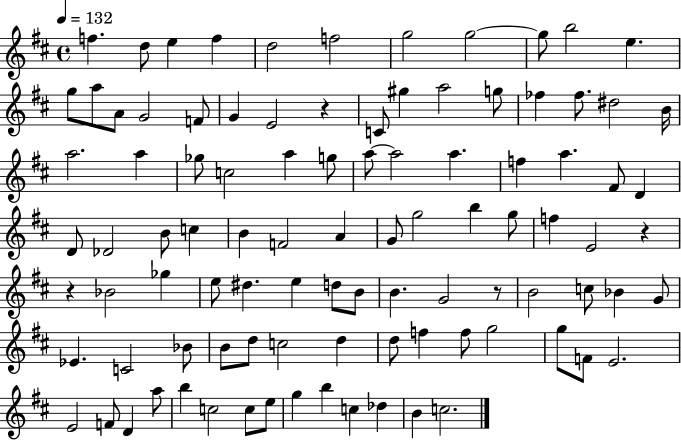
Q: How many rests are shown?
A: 4